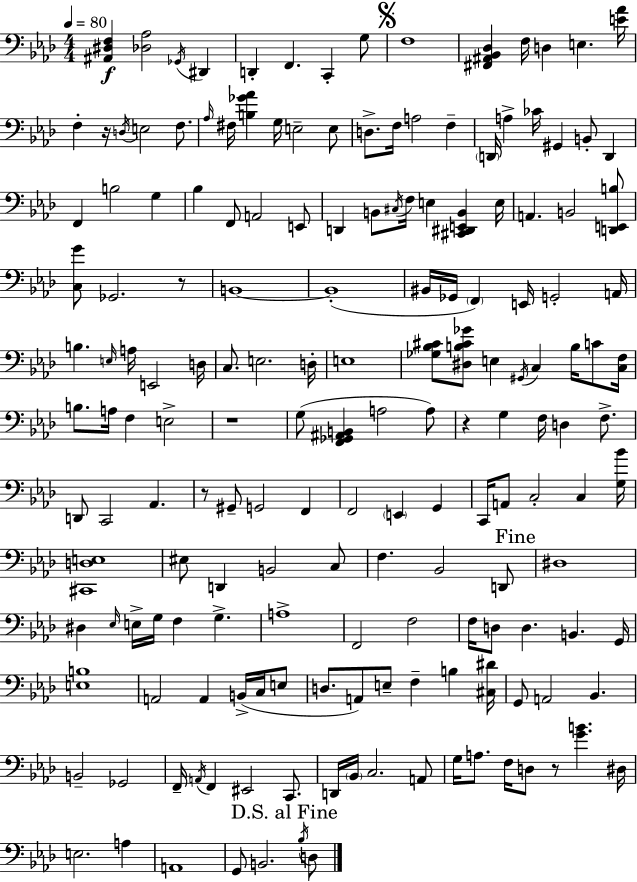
[A#2,D#3,F3]/q [Db3,Ab3]/h {Gb2/s} D#2/q D2/q F2/q. C2/q G3/e F3/w [F#2,A#2,Bb2,Db3]/q F3/s D3/q E3/q. [E4,Ab4]/s F3/q R/s {D3/s} E3/h F3/e. {Ab3/s} F#3/s [B3,Gb4,Ab4]/q G3/s E3/h E3/e D3/e. F3/s A3/h F3/q D2/s A3/q Cb4/s G#2/q B2/e D2/q F2/q B3/h G3/q Bb3/q F2/e A2/h E2/e D2/q B2/e {C#3/s} F3/s E3/q [C#2,D#2,E2,B2]/q E3/s A2/q. B2/h [D2,E2,B3]/e [C3,G4]/e Gb2/h. R/e B2/w B2/w B#2/s Gb2/s F2/q E2/s G2/h A2/s B3/q. {E3/s} A3/s E2/h D3/s C3/e. E3/h. D3/s E3/w [Gb3,Bb3,C#4]/e [D#3,B3,C#4,Gb4]/e E3/q {G#2/s} C3/q B3/s C4/e [C3,F3]/s B3/e. A3/s F3/q E3/h R/w G3/e [F2,Gb2,A#2,B2]/q A3/h A3/e R/q G3/q F3/s D3/q F3/e. D2/e C2/h Ab2/q. R/e G#2/e G2/h F2/q F2/h E2/q G2/q C2/s A2/e C3/h C3/q [G3,Bb4]/s [C#2,D3,E3]/w E#3/e D2/q B2/h C3/e F3/q. Bb2/h D2/e D#3/w D#3/q {Eb3/s} E3/s G3/s F3/q G3/q. A3/w F2/h F3/h F3/s D3/e D3/q. B2/q. G2/s [E3,B3]/w A2/h A2/q B2/s C3/s E3/e D3/e. A2/e E3/e F3/q B3/q [C#3,D#4]/s G2/e A2/h Bb2/q. B2/h Gb2/h F2/s {A2/s} F2/q E#2/h C2/e. D2/s Bb2/s C3/h. A2/e G3/s A3/e. F3/s D3/e R/e [G4,B4]/q. D#3/s E3/h. A3/q A2/w G2/e B2/h. {Bb3/s} D3/e